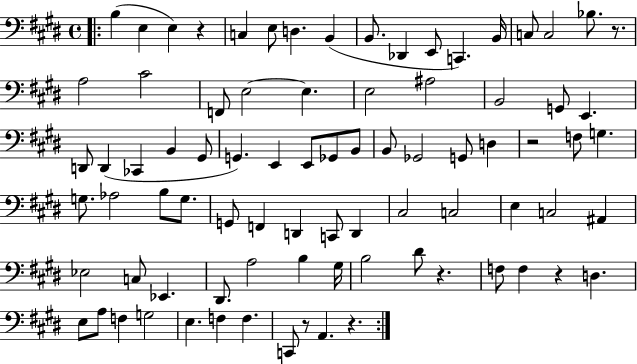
{
  \clef bass
  \time 4/4
  \defaultTimeSignature
  \key e \major
  \repeat volta 2 { \bar ".|:" b4( e4 e4) r4 | c4 e8 d4. b,4( | b,8. des,4 e,8 c,4.) b,16 | c8 c2 bes8. r8. | \break a2 cis'2 | f,8 e2~ e4. | e2 ais2 | b,2 g,8 e,4. | \break d,8 d,4( ces,4 b,4 gis,8 | g,4.) e,4 e,8 ges,8 b,8 | b,8 ges,2 g,8 d4 | r2 f8 g4. | \break g8. aes2 b8 g8. | g,8 f,4 d,4 c,8 d,4 | cis2 c2 | e4 c2 ais,4 | \break ees2 c8 ees,4. | dis,8. a2 b4 gis16 | b2 dis'8 r4. | f8 f4 r4 d4. | \break e8 a8 f4 g2 | e4. f4 f4. | c,8 r8 a,4. r4. | }
}